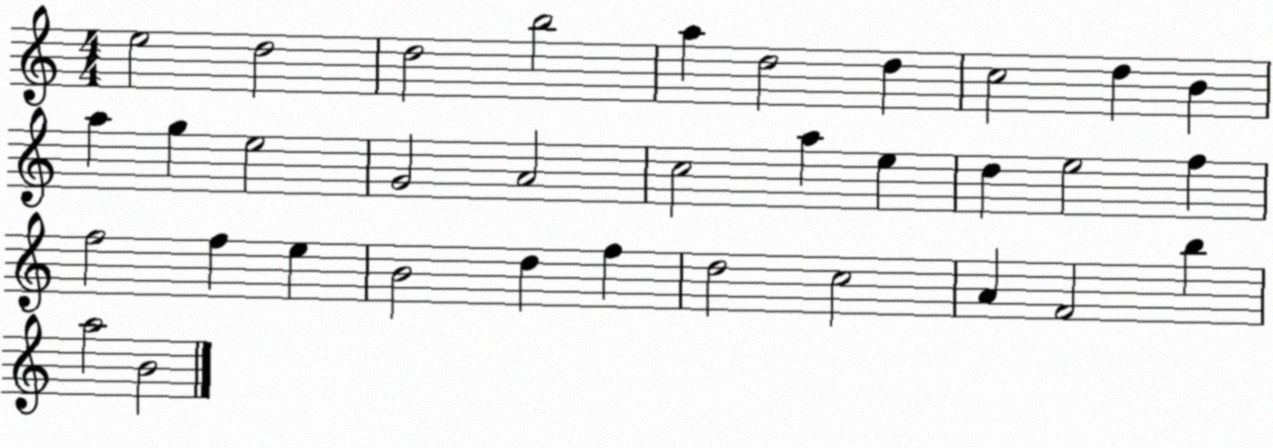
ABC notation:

X:1
T:
M:4/4
L:1/8
K:C
e4 d4 | d4 b4 | a2 d4 d2 | c4 d2 B2 |
a2 g2 e4 | G4 A4 | c4 a2 e2 | d2 e4 f2 |
f4 f2 e2 | B4 d2 f2 | d4 c4 | A2 F4 b2 |
a4 B4 |]